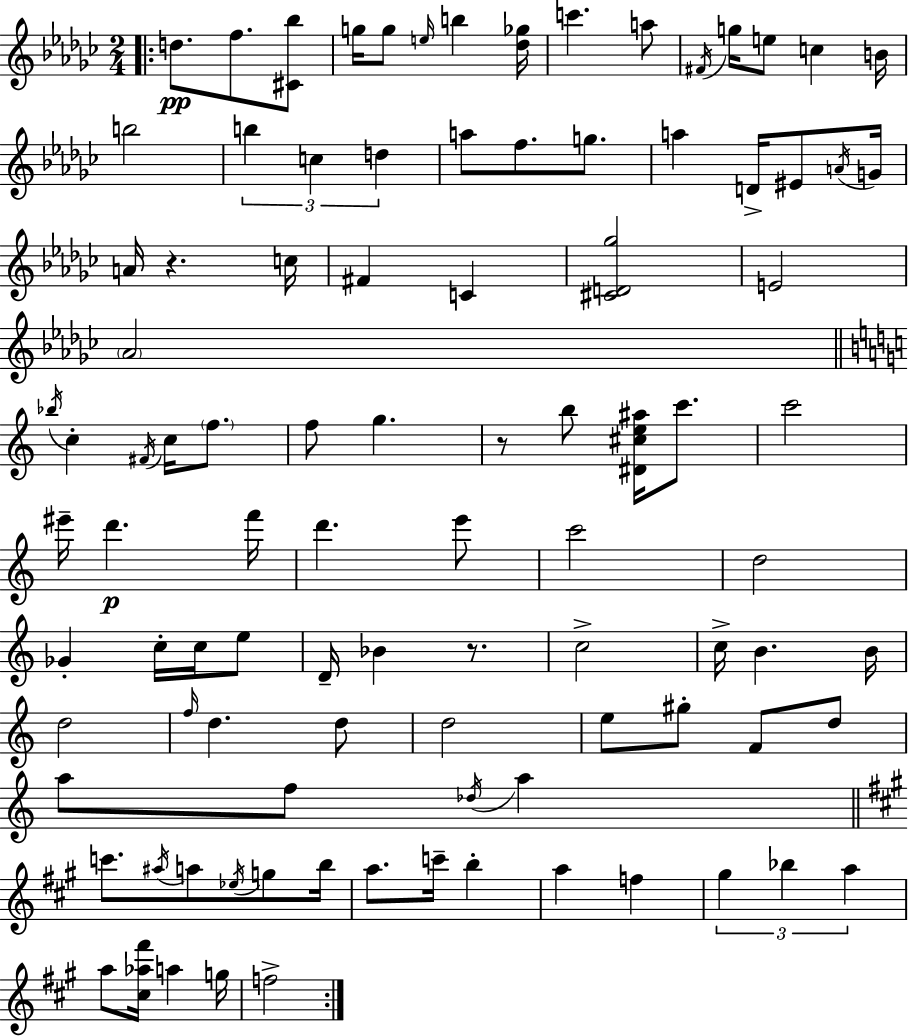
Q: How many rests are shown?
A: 3